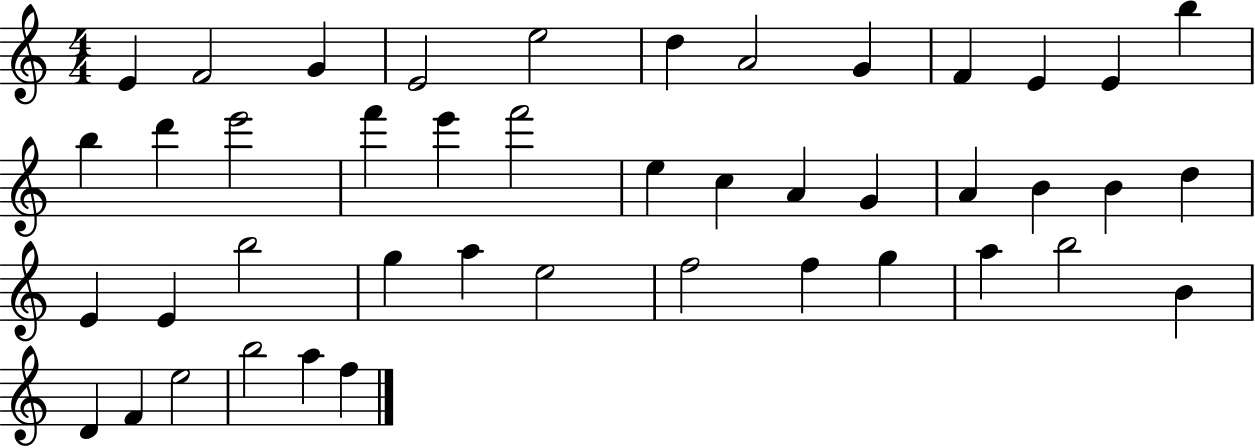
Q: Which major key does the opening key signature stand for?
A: C major